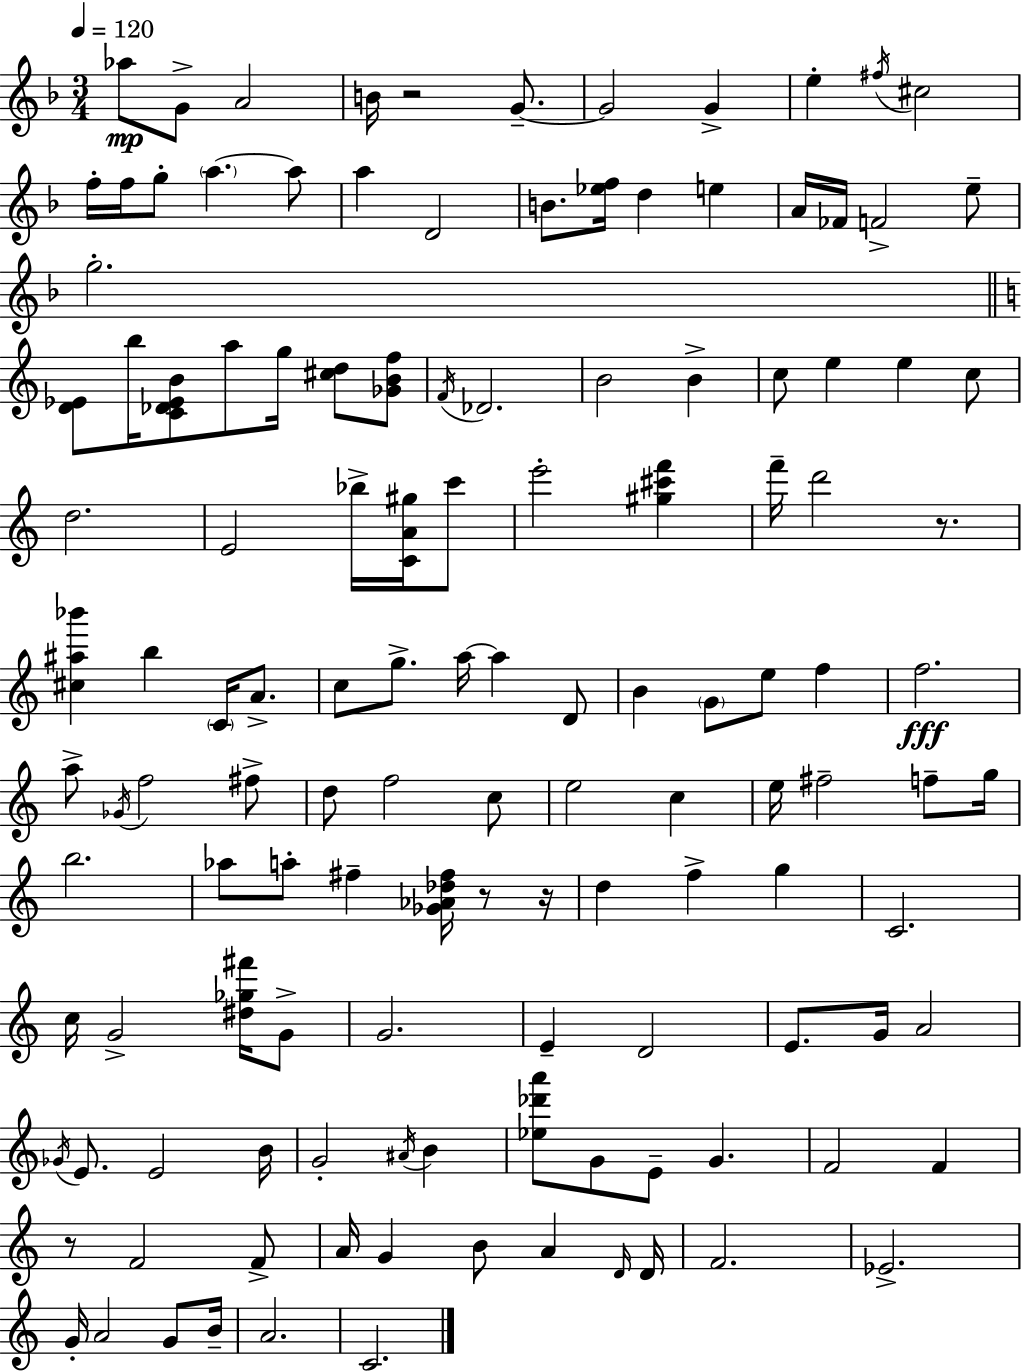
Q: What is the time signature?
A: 3/4